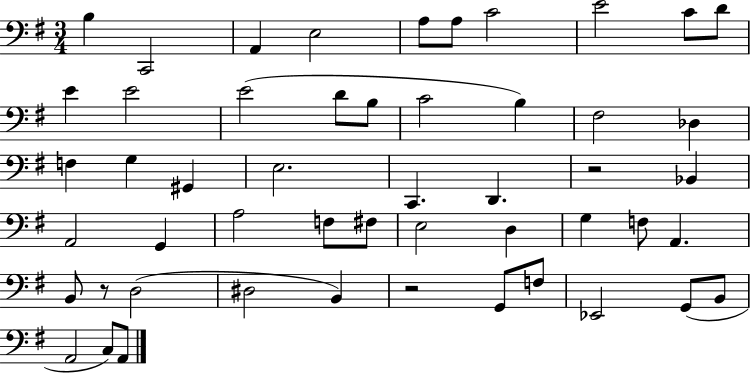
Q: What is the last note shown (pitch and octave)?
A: A2